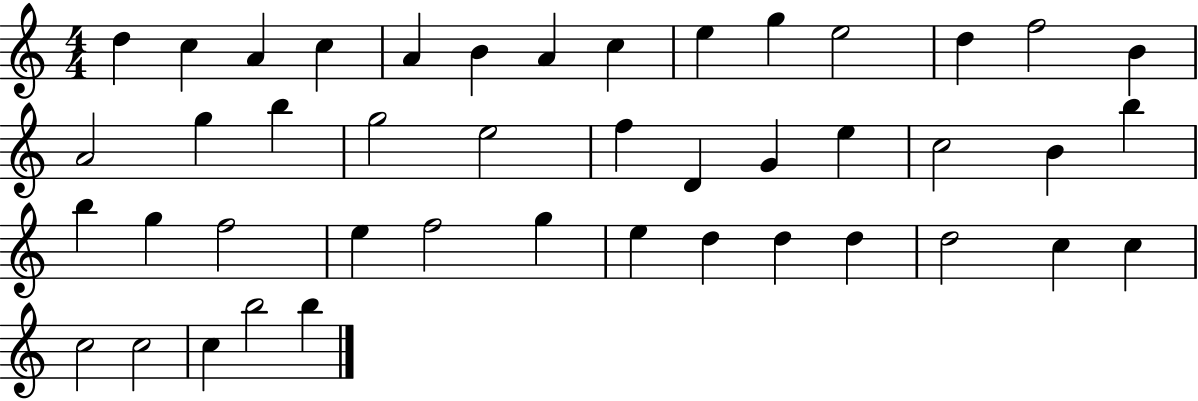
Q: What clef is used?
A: treble